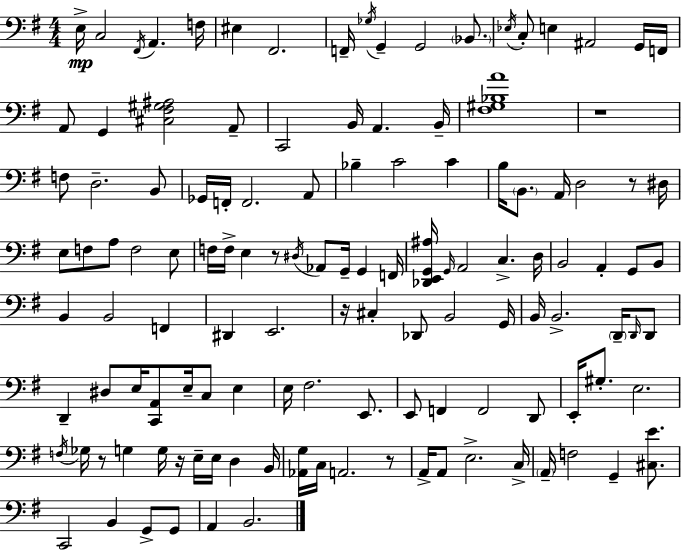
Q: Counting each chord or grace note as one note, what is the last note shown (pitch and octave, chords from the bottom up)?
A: B2